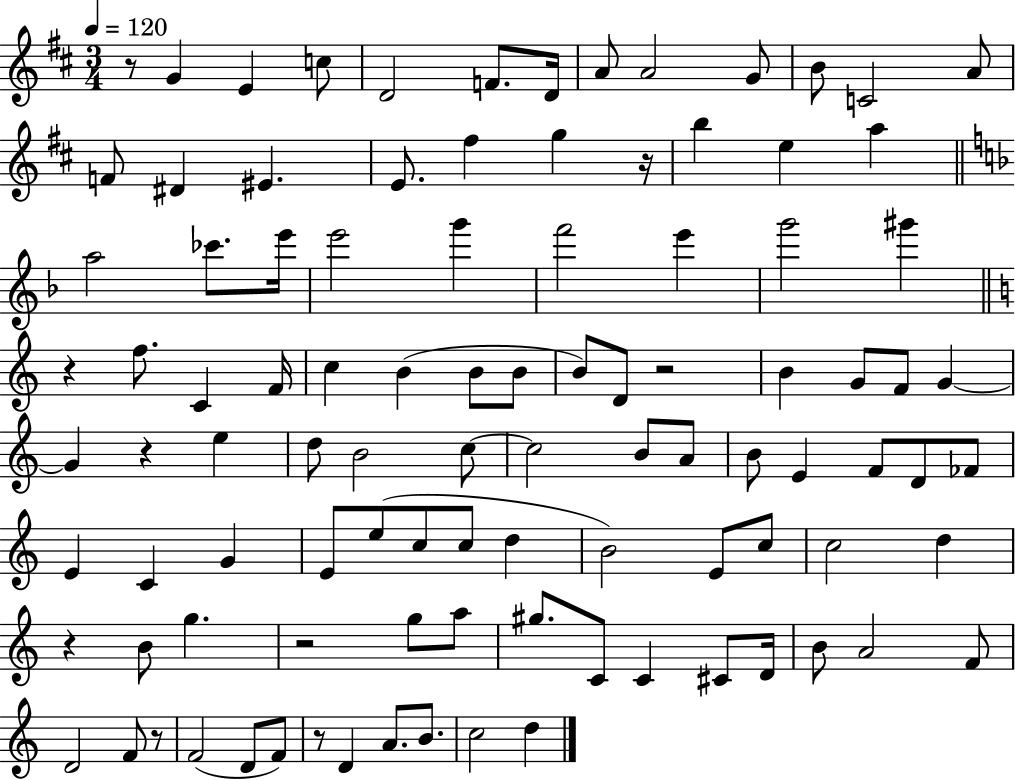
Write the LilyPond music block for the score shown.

{
  \clef treble
  \numericTimeSignature
  \time 3/4
  \key d \major
  \tempo 4 = 120
  r8 g'4 e'4 c''8 | d'2 f'8. d'16 | a'8 a'2 g'8 | b'8 c'2 a'8 | \break f'8 dis'4 eis'4. | e'8. fis''4 g''4 r16 | b''4 e''4 a''4 | \bar "||" \break \key f \major a''2 ces'''8. e'''16 | e'''2 g'''4 | f'''2 e'''4 | g'''2 gis'''4 | \break \bar "||" \break \key c \major r4 f''8. c'4 f'16 | c''4 b'4( b'8 b'8 | b'8) d'8 r2 | b'4 g'8 f'8 g'4~ | \break g'4 r4 e''4 | d''8 b'2 c''8~ | c''2 b'8 a'8 | b'8 e'4 f'8 d'8 fes'8 | \break e'4 c'4 g'4 | e'8 e''8( c''8 c''8 d''4 | b'2) e'8 c''8 | c''2 d''4 | \break r4 b'8 g''4. | r2 g''8 a''8 | gis''8. c'8 c'4 cis'8 d'16 | b'8 a'2 f'8 | \break d'2 f'8 r8 | f'2( d'8 f'8) | r8 d'4 a'8. b'8. | c''2 d''4 | \break \bar "|."
}